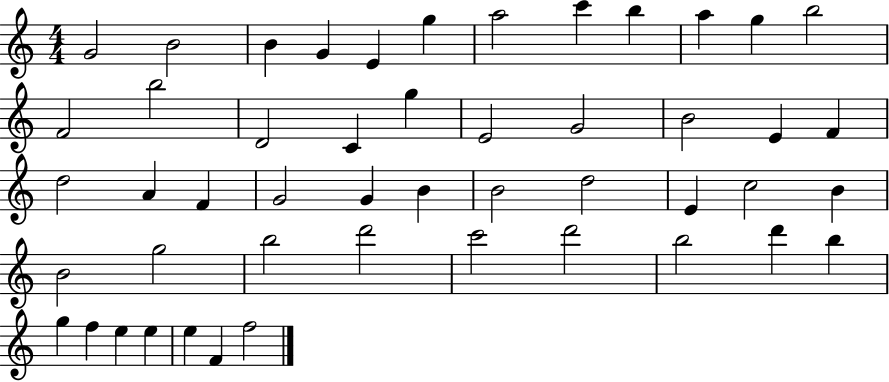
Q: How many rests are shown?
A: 0